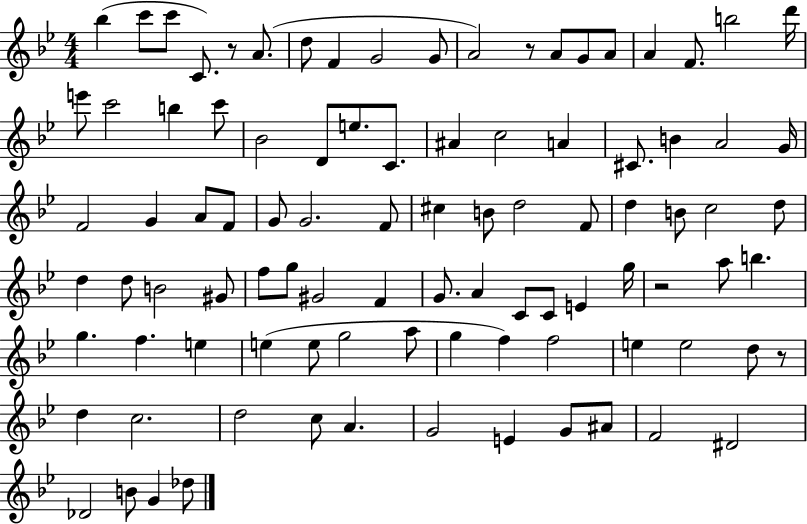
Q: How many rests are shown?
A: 4